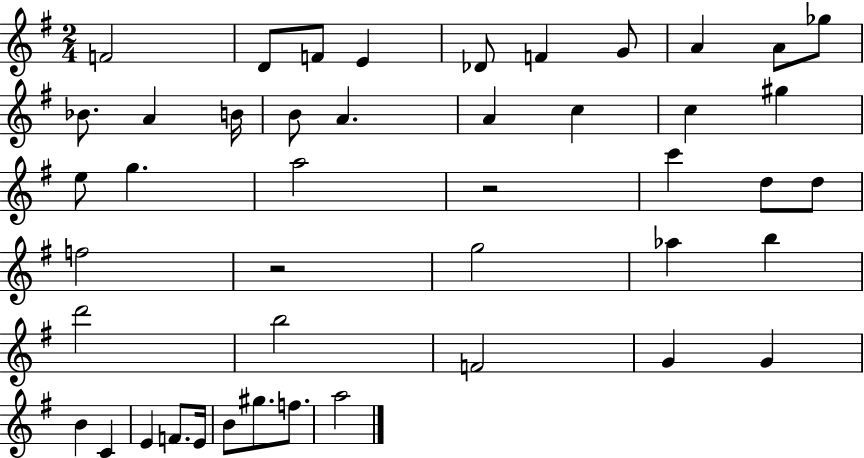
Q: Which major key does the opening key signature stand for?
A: G major